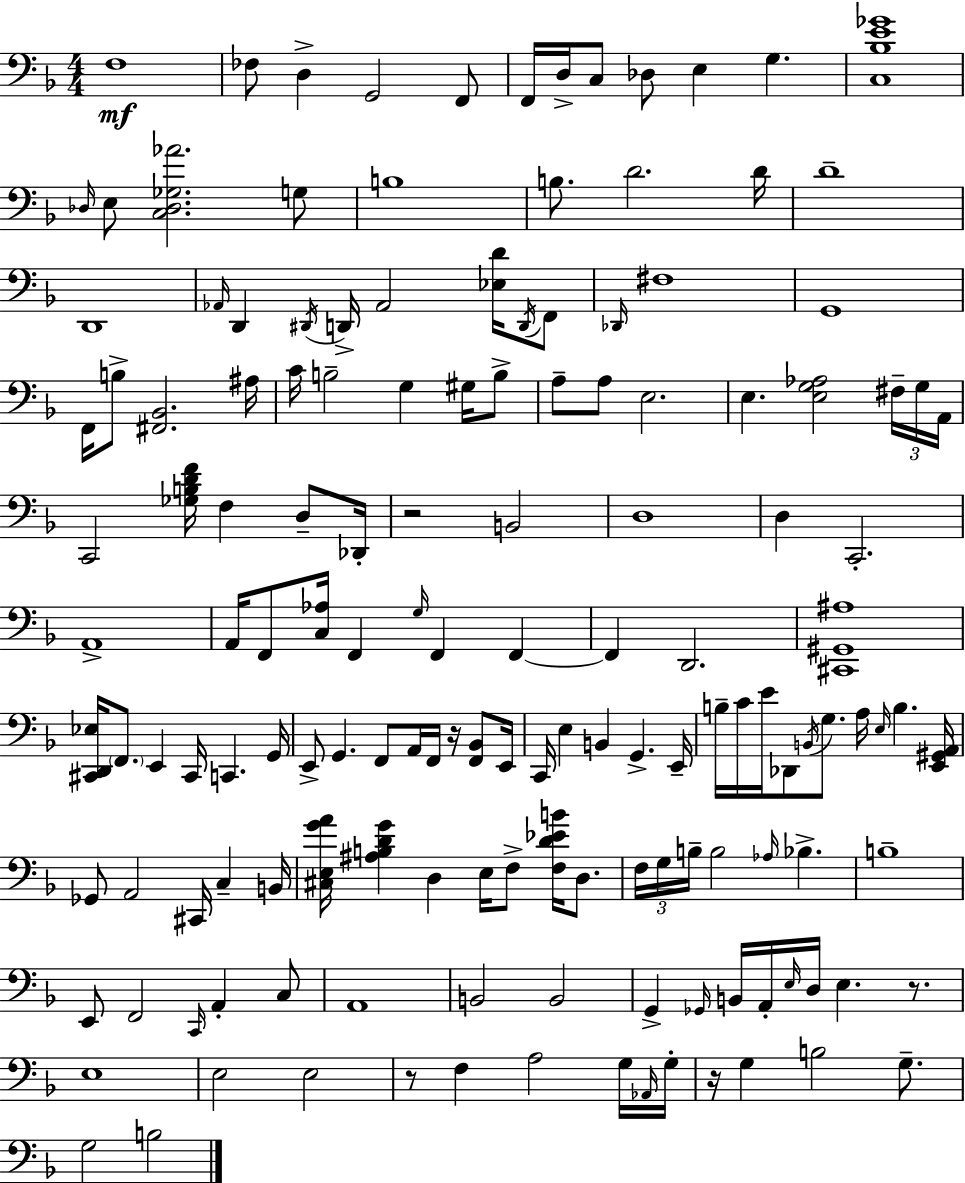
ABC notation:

X:1
T:
M:4/4
L:1/8
K:Dm clef=bass
!mf!F,8 | _F, !accent!D,2 G,,4 =F,, | F,,/2 !accent!D,/2 C, _D, E,2 G,3 | [C,B,E_G]8 |
{_D,/2} E, [C,_D,_G,_A]6 =G, | =B,8 | =B,3/2 D6 D/2 | !tenuto!D8 |
D,,8 | {_A,,/2} D,,2 {/^D,,/2} !accent!=D,,/2 _A,,4 [_E,=D]/2 {/=D,,/2} F,, | {_D,,/2} ^F,8 | G,,8 |
F,,/2 !accent!=B, [^F,,_B,,]6 ^A,/2 | C/2 !tenuto!=B,4 G,2 ^G,/2 !accent!=B, | !tenuto!A, A, E,6 | E,3 [E,G,_A,]4 (3!tenuto!^F,/2 G,/2 =A,,/2 |
C,,4 [_G,=B,DF]/2 F,2 !tenuto!D, ._D,,/2 | z4 =B,,4 | D,8 | D,2 .C,,6 |
!accent!A,,8 | A,,/2 F,, [C,_A,]/2 F,,2 {G,/2} F,,2 F,,2- | F,,2 D,,6 | [^C,,^G,,^A,]8 |
[^C,,D,,_E,]/2 F,,3/2 =E,,2 ^C,,/2 =C,,3 G,,/2 | !accent!E,, G,,3 F,, A,,/2 F,,/2 z/2 [F,,B,,] E,,/2 | C,,/2 E,2 =B,,2 !accent!G,,3 !tenuto!E,,/2 | !tenuto!=B,/2 C/2 E/2 _D,, {/=B,,/2} G,3/2 A,/2 {E,/2} =B,3 [E,,^G,,A,,]/2 |
_G,, A,,4 ^C,,/2 !tenuto!=C,2 =B,,/2 | [^C,E,GA]/2 [^A,=B,DG]2 D,2 E,/2 !accent!F, [F,D_E=B]/2 D,3/2 | (3F,/2 G,/2 !tenuto!=B,/2 =B,4 {_A,/2} !accent!_B,3 | !tenuto!=B,8 |
E,, F,,4 {C,,/2} .A,,2 C, | A,,8 | =B,,4 =B,,4 | !accent!G,,2 {_G,,/2} =B,,/2 .A,,/2 {E,/2} D,/2 E,3 z3/2 |
E,8 | E,4 E,4 | z F,2 A,4 G,/2 {_A,,/2} .G,/2 | z/2 G,2 =B,4 !tenuto!G,3/2 |
G,4 =B,4 |]